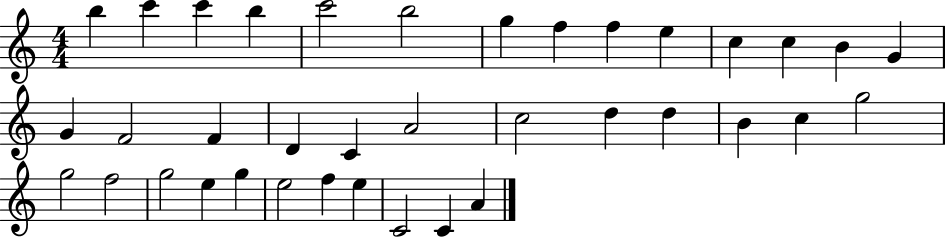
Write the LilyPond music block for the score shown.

{
  \clef treble
  \numericTimeSignature
  \time 4/4
  \key c \major
  b''4 c'''4 c'''4 b''4 | c'''2 b''2 | g''4 f''4 f''4 e''4 | c''4 c''4 b'4 g'4 | \break g'4 f'2 f'4 | d'4 c'4 a'2 | c''2 d''4 d''4 | b'4 c''4 g''2 | \break g''2 f''2 | g''2 e''4 g''4 | e''2 f''4 e''4 | c'2 c'4 a'4 | \break \bar "|."
}